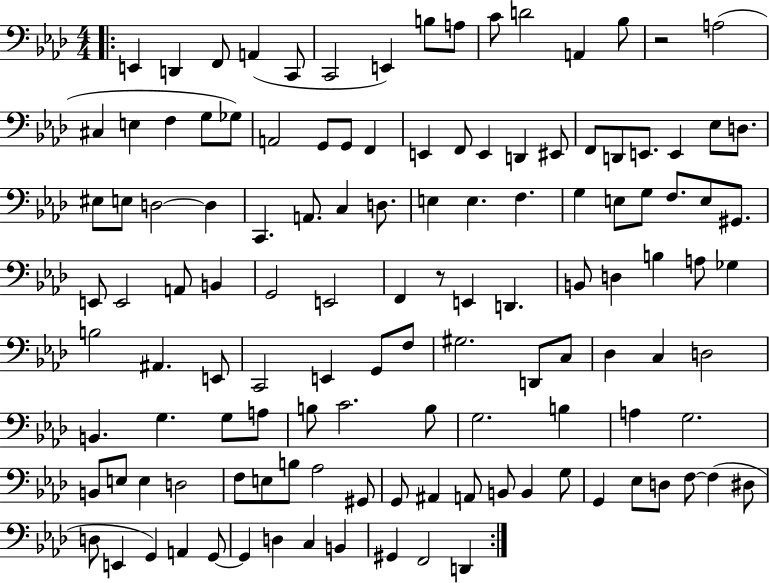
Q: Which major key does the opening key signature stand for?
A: Ab major